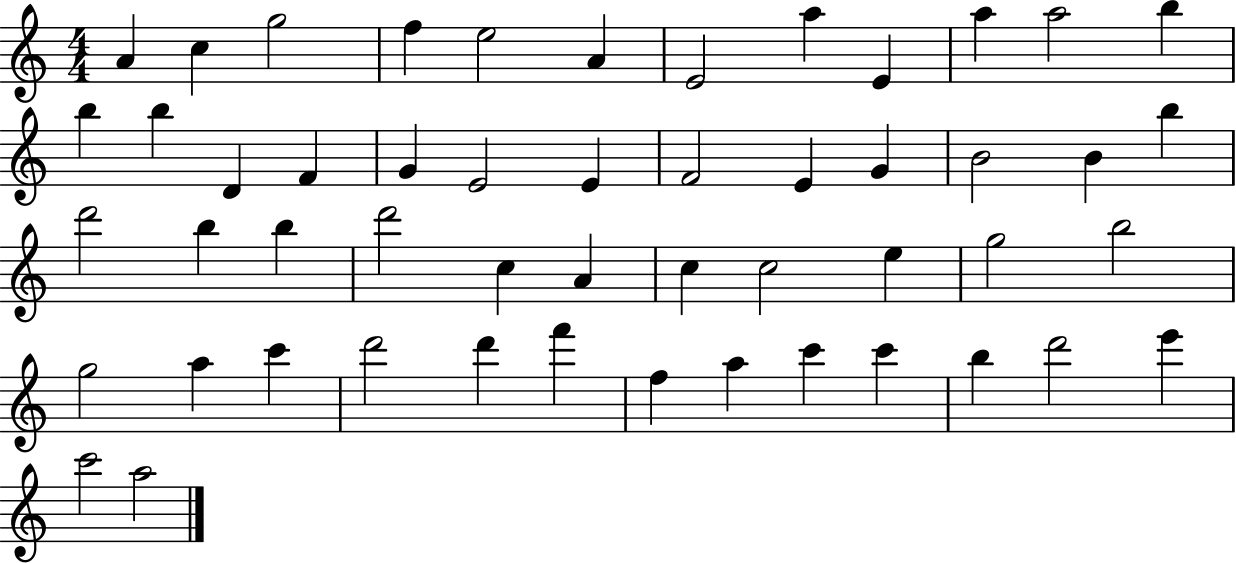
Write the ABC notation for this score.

X:1
T:
M:4/4
L:1/8
K:C
A2 c2 g4 | f2 e4 A2 | E4 a2 E2 | a2 a4 b2 |
b2 b2 D2 F2 | G2 E4 E2 | F4 E2 G2 | B4 B2 b2 |
d'4 b2 b2 | d'4 c2 A2 | c2 c4 e2 | g4 b4 |
g4 a2 c'2 | d'4 d'2 f'2 | f2 a2 c'2 c'2 | b2 d'4 e'2 |
c'4 a4 |]